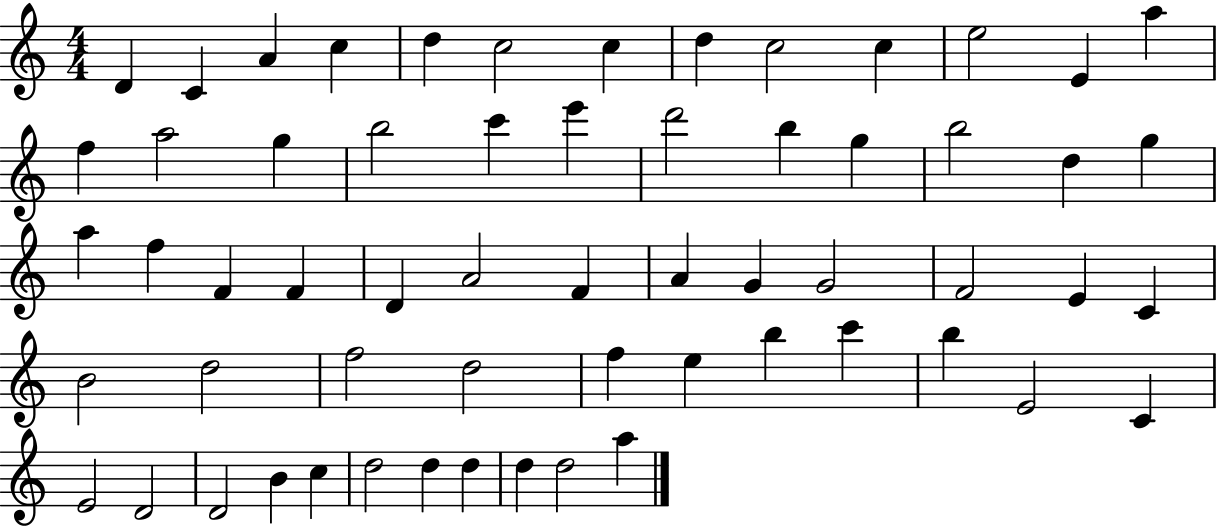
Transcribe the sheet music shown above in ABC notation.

X:1
T:
M:4/4
L:1/8
K:C
D2 C2 A2 c2 | d2 c4 c2 | d2 c4 c2 | e4 E2 a2 |
f2 a4 g2 | b4 c'2 e'2 | d'4 b2 g2 | b4 d2 g2 |
a2 f2 F2 F2 | D2 A4 F2 | A2 G2 G4 | F4 E2 C2 |
B4 d4 | f4 d4 | f2 e2 b2 c'2 | b2 E4 C2 |
E4 D4 | D4 B2 c2 | d4 d2 d2 | d2 d4 a2 |]